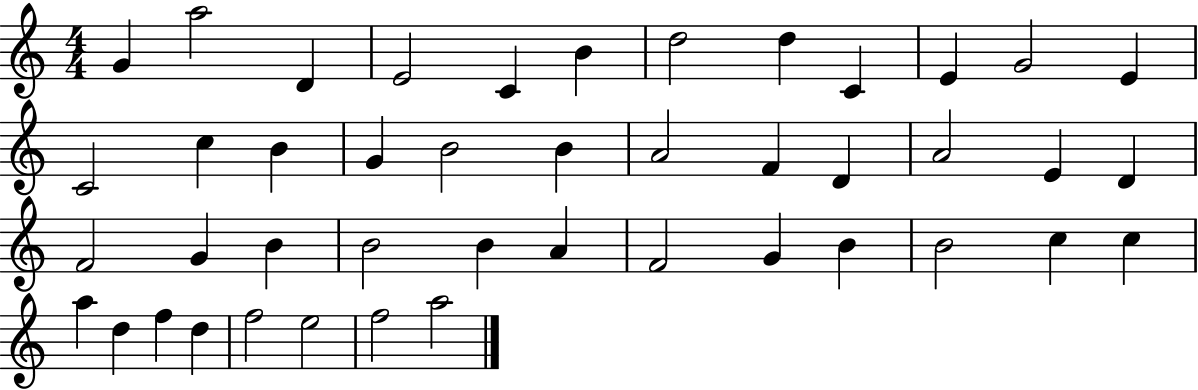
G4/q A5/h D4/q E4/h C4/q B4/q D5/h D5/q C4/q E4/q G4/h E4/q C4/h C5/q B4/q G4/q B4/h B4/q A4/h F4/q D4/q A4/h E4/q D4/q F4/h G4/q B4/q B4/h B4/q A4/q F4/h G4/q B4/q B4/h C5/q C5/q A5/q D5/q F5/q D5/q F5/h E5/h F5/h A5/h